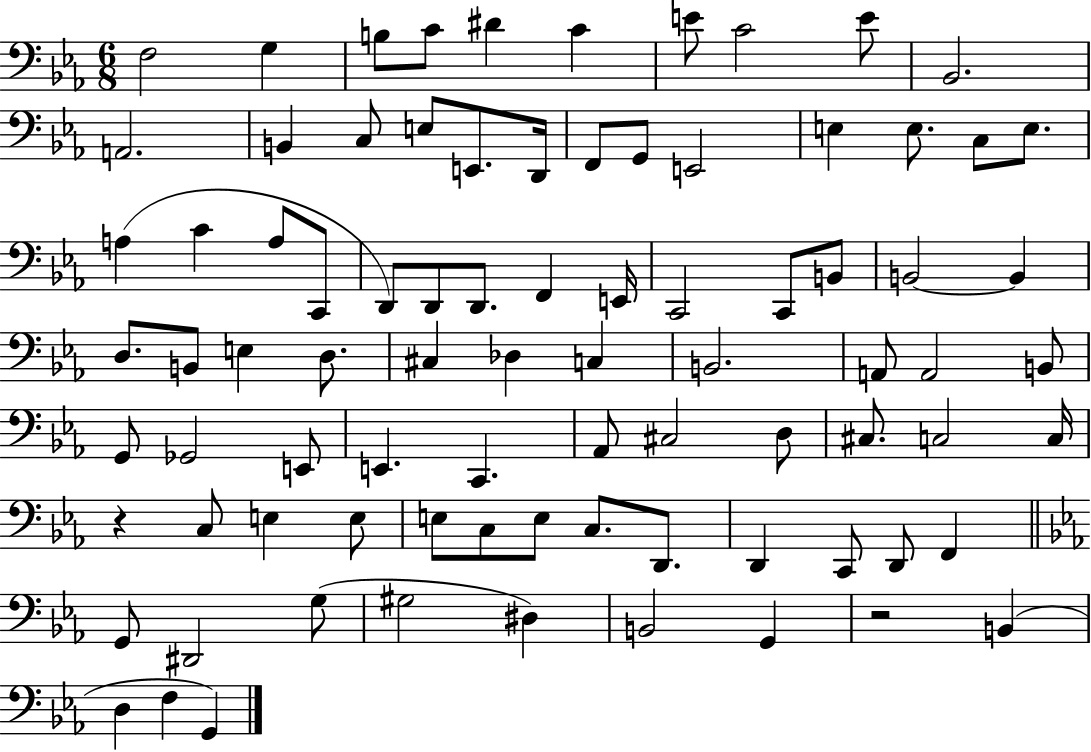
X:1
T:
M:6/8
L:1/8
K:Eb clef=bass
F,4 G,2 | =B, C ^D2 C2 | =E C4 =E | B,,6 |
=A,,6 | =B,,2 C, =E, =E,,3/2 D,,/2 | F,, G,, =E,,4 | =E,2 =E,3/2 C, =E,3/2 |
(=A,2 C2 =A, C,, | D,,) D,, D,,3/2 F,,2 =E,,/2 | C,,4 C,, =B,, | =B,,4- =B,,2 |
D,3/2 =B,, =E,2 D,3/2 | ^C,2 _D,2 =C,2 | =B,,6 | =A,, =A,,4 =B,, |
G,, _G,,4 =E,, | =E,,3 C,,3 | A,, ^C,4 D, | ^C,3/2 =C,4 =C,/2 |
z2 C, =E,2 =E, | =E, C, =E, C,3/2 D,,3/2 | D,,2 C,, D,, F,,2 ||
K:Eb clef=bass
G,, ^D,,4 (G, | ^G,4 ^D,2) | =B,,4 G,,2 | z4 (=B,,2 |
D,2 F,2 G,,2) |]